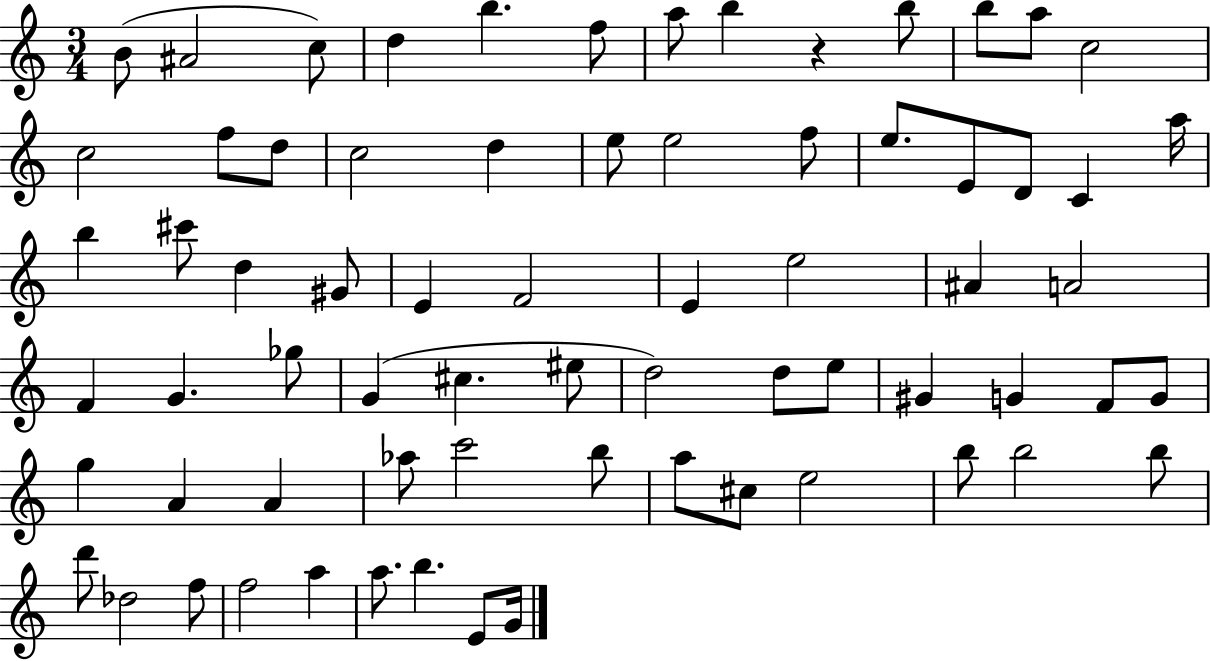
B4/e A#4/h C5/e D5/q B5/q. F5/e A5/e B5/q R/q B5/e B5/e A5/e C5/h C5/h F5/e D5/e C5/h D5/q E5/e E5/h F5/e E5/e. E4/e D4/e C4/q A5/s B5/q C#6/e D5/q G#4/e E4/q F4/h E4/q E5/h A#4/q A4/h F4/q G4/q. Gb5/e G4/q C#5/q. E#5/e D5/h D5/e E5/e G#4/q G4/q F4/e G4/e G5/q A4/q A4/q Ab5/e C6/h B5/e A5/e C#5/e E5/h B5/e B5/h B5/e D6/e Db5/h F5/e F5/h A5/q A5/e. B5/q. E4/e G4/s